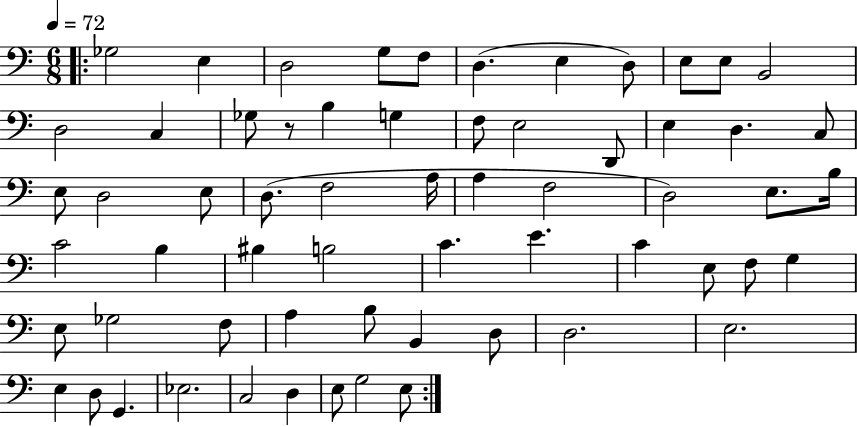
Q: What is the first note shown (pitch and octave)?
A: Gb3